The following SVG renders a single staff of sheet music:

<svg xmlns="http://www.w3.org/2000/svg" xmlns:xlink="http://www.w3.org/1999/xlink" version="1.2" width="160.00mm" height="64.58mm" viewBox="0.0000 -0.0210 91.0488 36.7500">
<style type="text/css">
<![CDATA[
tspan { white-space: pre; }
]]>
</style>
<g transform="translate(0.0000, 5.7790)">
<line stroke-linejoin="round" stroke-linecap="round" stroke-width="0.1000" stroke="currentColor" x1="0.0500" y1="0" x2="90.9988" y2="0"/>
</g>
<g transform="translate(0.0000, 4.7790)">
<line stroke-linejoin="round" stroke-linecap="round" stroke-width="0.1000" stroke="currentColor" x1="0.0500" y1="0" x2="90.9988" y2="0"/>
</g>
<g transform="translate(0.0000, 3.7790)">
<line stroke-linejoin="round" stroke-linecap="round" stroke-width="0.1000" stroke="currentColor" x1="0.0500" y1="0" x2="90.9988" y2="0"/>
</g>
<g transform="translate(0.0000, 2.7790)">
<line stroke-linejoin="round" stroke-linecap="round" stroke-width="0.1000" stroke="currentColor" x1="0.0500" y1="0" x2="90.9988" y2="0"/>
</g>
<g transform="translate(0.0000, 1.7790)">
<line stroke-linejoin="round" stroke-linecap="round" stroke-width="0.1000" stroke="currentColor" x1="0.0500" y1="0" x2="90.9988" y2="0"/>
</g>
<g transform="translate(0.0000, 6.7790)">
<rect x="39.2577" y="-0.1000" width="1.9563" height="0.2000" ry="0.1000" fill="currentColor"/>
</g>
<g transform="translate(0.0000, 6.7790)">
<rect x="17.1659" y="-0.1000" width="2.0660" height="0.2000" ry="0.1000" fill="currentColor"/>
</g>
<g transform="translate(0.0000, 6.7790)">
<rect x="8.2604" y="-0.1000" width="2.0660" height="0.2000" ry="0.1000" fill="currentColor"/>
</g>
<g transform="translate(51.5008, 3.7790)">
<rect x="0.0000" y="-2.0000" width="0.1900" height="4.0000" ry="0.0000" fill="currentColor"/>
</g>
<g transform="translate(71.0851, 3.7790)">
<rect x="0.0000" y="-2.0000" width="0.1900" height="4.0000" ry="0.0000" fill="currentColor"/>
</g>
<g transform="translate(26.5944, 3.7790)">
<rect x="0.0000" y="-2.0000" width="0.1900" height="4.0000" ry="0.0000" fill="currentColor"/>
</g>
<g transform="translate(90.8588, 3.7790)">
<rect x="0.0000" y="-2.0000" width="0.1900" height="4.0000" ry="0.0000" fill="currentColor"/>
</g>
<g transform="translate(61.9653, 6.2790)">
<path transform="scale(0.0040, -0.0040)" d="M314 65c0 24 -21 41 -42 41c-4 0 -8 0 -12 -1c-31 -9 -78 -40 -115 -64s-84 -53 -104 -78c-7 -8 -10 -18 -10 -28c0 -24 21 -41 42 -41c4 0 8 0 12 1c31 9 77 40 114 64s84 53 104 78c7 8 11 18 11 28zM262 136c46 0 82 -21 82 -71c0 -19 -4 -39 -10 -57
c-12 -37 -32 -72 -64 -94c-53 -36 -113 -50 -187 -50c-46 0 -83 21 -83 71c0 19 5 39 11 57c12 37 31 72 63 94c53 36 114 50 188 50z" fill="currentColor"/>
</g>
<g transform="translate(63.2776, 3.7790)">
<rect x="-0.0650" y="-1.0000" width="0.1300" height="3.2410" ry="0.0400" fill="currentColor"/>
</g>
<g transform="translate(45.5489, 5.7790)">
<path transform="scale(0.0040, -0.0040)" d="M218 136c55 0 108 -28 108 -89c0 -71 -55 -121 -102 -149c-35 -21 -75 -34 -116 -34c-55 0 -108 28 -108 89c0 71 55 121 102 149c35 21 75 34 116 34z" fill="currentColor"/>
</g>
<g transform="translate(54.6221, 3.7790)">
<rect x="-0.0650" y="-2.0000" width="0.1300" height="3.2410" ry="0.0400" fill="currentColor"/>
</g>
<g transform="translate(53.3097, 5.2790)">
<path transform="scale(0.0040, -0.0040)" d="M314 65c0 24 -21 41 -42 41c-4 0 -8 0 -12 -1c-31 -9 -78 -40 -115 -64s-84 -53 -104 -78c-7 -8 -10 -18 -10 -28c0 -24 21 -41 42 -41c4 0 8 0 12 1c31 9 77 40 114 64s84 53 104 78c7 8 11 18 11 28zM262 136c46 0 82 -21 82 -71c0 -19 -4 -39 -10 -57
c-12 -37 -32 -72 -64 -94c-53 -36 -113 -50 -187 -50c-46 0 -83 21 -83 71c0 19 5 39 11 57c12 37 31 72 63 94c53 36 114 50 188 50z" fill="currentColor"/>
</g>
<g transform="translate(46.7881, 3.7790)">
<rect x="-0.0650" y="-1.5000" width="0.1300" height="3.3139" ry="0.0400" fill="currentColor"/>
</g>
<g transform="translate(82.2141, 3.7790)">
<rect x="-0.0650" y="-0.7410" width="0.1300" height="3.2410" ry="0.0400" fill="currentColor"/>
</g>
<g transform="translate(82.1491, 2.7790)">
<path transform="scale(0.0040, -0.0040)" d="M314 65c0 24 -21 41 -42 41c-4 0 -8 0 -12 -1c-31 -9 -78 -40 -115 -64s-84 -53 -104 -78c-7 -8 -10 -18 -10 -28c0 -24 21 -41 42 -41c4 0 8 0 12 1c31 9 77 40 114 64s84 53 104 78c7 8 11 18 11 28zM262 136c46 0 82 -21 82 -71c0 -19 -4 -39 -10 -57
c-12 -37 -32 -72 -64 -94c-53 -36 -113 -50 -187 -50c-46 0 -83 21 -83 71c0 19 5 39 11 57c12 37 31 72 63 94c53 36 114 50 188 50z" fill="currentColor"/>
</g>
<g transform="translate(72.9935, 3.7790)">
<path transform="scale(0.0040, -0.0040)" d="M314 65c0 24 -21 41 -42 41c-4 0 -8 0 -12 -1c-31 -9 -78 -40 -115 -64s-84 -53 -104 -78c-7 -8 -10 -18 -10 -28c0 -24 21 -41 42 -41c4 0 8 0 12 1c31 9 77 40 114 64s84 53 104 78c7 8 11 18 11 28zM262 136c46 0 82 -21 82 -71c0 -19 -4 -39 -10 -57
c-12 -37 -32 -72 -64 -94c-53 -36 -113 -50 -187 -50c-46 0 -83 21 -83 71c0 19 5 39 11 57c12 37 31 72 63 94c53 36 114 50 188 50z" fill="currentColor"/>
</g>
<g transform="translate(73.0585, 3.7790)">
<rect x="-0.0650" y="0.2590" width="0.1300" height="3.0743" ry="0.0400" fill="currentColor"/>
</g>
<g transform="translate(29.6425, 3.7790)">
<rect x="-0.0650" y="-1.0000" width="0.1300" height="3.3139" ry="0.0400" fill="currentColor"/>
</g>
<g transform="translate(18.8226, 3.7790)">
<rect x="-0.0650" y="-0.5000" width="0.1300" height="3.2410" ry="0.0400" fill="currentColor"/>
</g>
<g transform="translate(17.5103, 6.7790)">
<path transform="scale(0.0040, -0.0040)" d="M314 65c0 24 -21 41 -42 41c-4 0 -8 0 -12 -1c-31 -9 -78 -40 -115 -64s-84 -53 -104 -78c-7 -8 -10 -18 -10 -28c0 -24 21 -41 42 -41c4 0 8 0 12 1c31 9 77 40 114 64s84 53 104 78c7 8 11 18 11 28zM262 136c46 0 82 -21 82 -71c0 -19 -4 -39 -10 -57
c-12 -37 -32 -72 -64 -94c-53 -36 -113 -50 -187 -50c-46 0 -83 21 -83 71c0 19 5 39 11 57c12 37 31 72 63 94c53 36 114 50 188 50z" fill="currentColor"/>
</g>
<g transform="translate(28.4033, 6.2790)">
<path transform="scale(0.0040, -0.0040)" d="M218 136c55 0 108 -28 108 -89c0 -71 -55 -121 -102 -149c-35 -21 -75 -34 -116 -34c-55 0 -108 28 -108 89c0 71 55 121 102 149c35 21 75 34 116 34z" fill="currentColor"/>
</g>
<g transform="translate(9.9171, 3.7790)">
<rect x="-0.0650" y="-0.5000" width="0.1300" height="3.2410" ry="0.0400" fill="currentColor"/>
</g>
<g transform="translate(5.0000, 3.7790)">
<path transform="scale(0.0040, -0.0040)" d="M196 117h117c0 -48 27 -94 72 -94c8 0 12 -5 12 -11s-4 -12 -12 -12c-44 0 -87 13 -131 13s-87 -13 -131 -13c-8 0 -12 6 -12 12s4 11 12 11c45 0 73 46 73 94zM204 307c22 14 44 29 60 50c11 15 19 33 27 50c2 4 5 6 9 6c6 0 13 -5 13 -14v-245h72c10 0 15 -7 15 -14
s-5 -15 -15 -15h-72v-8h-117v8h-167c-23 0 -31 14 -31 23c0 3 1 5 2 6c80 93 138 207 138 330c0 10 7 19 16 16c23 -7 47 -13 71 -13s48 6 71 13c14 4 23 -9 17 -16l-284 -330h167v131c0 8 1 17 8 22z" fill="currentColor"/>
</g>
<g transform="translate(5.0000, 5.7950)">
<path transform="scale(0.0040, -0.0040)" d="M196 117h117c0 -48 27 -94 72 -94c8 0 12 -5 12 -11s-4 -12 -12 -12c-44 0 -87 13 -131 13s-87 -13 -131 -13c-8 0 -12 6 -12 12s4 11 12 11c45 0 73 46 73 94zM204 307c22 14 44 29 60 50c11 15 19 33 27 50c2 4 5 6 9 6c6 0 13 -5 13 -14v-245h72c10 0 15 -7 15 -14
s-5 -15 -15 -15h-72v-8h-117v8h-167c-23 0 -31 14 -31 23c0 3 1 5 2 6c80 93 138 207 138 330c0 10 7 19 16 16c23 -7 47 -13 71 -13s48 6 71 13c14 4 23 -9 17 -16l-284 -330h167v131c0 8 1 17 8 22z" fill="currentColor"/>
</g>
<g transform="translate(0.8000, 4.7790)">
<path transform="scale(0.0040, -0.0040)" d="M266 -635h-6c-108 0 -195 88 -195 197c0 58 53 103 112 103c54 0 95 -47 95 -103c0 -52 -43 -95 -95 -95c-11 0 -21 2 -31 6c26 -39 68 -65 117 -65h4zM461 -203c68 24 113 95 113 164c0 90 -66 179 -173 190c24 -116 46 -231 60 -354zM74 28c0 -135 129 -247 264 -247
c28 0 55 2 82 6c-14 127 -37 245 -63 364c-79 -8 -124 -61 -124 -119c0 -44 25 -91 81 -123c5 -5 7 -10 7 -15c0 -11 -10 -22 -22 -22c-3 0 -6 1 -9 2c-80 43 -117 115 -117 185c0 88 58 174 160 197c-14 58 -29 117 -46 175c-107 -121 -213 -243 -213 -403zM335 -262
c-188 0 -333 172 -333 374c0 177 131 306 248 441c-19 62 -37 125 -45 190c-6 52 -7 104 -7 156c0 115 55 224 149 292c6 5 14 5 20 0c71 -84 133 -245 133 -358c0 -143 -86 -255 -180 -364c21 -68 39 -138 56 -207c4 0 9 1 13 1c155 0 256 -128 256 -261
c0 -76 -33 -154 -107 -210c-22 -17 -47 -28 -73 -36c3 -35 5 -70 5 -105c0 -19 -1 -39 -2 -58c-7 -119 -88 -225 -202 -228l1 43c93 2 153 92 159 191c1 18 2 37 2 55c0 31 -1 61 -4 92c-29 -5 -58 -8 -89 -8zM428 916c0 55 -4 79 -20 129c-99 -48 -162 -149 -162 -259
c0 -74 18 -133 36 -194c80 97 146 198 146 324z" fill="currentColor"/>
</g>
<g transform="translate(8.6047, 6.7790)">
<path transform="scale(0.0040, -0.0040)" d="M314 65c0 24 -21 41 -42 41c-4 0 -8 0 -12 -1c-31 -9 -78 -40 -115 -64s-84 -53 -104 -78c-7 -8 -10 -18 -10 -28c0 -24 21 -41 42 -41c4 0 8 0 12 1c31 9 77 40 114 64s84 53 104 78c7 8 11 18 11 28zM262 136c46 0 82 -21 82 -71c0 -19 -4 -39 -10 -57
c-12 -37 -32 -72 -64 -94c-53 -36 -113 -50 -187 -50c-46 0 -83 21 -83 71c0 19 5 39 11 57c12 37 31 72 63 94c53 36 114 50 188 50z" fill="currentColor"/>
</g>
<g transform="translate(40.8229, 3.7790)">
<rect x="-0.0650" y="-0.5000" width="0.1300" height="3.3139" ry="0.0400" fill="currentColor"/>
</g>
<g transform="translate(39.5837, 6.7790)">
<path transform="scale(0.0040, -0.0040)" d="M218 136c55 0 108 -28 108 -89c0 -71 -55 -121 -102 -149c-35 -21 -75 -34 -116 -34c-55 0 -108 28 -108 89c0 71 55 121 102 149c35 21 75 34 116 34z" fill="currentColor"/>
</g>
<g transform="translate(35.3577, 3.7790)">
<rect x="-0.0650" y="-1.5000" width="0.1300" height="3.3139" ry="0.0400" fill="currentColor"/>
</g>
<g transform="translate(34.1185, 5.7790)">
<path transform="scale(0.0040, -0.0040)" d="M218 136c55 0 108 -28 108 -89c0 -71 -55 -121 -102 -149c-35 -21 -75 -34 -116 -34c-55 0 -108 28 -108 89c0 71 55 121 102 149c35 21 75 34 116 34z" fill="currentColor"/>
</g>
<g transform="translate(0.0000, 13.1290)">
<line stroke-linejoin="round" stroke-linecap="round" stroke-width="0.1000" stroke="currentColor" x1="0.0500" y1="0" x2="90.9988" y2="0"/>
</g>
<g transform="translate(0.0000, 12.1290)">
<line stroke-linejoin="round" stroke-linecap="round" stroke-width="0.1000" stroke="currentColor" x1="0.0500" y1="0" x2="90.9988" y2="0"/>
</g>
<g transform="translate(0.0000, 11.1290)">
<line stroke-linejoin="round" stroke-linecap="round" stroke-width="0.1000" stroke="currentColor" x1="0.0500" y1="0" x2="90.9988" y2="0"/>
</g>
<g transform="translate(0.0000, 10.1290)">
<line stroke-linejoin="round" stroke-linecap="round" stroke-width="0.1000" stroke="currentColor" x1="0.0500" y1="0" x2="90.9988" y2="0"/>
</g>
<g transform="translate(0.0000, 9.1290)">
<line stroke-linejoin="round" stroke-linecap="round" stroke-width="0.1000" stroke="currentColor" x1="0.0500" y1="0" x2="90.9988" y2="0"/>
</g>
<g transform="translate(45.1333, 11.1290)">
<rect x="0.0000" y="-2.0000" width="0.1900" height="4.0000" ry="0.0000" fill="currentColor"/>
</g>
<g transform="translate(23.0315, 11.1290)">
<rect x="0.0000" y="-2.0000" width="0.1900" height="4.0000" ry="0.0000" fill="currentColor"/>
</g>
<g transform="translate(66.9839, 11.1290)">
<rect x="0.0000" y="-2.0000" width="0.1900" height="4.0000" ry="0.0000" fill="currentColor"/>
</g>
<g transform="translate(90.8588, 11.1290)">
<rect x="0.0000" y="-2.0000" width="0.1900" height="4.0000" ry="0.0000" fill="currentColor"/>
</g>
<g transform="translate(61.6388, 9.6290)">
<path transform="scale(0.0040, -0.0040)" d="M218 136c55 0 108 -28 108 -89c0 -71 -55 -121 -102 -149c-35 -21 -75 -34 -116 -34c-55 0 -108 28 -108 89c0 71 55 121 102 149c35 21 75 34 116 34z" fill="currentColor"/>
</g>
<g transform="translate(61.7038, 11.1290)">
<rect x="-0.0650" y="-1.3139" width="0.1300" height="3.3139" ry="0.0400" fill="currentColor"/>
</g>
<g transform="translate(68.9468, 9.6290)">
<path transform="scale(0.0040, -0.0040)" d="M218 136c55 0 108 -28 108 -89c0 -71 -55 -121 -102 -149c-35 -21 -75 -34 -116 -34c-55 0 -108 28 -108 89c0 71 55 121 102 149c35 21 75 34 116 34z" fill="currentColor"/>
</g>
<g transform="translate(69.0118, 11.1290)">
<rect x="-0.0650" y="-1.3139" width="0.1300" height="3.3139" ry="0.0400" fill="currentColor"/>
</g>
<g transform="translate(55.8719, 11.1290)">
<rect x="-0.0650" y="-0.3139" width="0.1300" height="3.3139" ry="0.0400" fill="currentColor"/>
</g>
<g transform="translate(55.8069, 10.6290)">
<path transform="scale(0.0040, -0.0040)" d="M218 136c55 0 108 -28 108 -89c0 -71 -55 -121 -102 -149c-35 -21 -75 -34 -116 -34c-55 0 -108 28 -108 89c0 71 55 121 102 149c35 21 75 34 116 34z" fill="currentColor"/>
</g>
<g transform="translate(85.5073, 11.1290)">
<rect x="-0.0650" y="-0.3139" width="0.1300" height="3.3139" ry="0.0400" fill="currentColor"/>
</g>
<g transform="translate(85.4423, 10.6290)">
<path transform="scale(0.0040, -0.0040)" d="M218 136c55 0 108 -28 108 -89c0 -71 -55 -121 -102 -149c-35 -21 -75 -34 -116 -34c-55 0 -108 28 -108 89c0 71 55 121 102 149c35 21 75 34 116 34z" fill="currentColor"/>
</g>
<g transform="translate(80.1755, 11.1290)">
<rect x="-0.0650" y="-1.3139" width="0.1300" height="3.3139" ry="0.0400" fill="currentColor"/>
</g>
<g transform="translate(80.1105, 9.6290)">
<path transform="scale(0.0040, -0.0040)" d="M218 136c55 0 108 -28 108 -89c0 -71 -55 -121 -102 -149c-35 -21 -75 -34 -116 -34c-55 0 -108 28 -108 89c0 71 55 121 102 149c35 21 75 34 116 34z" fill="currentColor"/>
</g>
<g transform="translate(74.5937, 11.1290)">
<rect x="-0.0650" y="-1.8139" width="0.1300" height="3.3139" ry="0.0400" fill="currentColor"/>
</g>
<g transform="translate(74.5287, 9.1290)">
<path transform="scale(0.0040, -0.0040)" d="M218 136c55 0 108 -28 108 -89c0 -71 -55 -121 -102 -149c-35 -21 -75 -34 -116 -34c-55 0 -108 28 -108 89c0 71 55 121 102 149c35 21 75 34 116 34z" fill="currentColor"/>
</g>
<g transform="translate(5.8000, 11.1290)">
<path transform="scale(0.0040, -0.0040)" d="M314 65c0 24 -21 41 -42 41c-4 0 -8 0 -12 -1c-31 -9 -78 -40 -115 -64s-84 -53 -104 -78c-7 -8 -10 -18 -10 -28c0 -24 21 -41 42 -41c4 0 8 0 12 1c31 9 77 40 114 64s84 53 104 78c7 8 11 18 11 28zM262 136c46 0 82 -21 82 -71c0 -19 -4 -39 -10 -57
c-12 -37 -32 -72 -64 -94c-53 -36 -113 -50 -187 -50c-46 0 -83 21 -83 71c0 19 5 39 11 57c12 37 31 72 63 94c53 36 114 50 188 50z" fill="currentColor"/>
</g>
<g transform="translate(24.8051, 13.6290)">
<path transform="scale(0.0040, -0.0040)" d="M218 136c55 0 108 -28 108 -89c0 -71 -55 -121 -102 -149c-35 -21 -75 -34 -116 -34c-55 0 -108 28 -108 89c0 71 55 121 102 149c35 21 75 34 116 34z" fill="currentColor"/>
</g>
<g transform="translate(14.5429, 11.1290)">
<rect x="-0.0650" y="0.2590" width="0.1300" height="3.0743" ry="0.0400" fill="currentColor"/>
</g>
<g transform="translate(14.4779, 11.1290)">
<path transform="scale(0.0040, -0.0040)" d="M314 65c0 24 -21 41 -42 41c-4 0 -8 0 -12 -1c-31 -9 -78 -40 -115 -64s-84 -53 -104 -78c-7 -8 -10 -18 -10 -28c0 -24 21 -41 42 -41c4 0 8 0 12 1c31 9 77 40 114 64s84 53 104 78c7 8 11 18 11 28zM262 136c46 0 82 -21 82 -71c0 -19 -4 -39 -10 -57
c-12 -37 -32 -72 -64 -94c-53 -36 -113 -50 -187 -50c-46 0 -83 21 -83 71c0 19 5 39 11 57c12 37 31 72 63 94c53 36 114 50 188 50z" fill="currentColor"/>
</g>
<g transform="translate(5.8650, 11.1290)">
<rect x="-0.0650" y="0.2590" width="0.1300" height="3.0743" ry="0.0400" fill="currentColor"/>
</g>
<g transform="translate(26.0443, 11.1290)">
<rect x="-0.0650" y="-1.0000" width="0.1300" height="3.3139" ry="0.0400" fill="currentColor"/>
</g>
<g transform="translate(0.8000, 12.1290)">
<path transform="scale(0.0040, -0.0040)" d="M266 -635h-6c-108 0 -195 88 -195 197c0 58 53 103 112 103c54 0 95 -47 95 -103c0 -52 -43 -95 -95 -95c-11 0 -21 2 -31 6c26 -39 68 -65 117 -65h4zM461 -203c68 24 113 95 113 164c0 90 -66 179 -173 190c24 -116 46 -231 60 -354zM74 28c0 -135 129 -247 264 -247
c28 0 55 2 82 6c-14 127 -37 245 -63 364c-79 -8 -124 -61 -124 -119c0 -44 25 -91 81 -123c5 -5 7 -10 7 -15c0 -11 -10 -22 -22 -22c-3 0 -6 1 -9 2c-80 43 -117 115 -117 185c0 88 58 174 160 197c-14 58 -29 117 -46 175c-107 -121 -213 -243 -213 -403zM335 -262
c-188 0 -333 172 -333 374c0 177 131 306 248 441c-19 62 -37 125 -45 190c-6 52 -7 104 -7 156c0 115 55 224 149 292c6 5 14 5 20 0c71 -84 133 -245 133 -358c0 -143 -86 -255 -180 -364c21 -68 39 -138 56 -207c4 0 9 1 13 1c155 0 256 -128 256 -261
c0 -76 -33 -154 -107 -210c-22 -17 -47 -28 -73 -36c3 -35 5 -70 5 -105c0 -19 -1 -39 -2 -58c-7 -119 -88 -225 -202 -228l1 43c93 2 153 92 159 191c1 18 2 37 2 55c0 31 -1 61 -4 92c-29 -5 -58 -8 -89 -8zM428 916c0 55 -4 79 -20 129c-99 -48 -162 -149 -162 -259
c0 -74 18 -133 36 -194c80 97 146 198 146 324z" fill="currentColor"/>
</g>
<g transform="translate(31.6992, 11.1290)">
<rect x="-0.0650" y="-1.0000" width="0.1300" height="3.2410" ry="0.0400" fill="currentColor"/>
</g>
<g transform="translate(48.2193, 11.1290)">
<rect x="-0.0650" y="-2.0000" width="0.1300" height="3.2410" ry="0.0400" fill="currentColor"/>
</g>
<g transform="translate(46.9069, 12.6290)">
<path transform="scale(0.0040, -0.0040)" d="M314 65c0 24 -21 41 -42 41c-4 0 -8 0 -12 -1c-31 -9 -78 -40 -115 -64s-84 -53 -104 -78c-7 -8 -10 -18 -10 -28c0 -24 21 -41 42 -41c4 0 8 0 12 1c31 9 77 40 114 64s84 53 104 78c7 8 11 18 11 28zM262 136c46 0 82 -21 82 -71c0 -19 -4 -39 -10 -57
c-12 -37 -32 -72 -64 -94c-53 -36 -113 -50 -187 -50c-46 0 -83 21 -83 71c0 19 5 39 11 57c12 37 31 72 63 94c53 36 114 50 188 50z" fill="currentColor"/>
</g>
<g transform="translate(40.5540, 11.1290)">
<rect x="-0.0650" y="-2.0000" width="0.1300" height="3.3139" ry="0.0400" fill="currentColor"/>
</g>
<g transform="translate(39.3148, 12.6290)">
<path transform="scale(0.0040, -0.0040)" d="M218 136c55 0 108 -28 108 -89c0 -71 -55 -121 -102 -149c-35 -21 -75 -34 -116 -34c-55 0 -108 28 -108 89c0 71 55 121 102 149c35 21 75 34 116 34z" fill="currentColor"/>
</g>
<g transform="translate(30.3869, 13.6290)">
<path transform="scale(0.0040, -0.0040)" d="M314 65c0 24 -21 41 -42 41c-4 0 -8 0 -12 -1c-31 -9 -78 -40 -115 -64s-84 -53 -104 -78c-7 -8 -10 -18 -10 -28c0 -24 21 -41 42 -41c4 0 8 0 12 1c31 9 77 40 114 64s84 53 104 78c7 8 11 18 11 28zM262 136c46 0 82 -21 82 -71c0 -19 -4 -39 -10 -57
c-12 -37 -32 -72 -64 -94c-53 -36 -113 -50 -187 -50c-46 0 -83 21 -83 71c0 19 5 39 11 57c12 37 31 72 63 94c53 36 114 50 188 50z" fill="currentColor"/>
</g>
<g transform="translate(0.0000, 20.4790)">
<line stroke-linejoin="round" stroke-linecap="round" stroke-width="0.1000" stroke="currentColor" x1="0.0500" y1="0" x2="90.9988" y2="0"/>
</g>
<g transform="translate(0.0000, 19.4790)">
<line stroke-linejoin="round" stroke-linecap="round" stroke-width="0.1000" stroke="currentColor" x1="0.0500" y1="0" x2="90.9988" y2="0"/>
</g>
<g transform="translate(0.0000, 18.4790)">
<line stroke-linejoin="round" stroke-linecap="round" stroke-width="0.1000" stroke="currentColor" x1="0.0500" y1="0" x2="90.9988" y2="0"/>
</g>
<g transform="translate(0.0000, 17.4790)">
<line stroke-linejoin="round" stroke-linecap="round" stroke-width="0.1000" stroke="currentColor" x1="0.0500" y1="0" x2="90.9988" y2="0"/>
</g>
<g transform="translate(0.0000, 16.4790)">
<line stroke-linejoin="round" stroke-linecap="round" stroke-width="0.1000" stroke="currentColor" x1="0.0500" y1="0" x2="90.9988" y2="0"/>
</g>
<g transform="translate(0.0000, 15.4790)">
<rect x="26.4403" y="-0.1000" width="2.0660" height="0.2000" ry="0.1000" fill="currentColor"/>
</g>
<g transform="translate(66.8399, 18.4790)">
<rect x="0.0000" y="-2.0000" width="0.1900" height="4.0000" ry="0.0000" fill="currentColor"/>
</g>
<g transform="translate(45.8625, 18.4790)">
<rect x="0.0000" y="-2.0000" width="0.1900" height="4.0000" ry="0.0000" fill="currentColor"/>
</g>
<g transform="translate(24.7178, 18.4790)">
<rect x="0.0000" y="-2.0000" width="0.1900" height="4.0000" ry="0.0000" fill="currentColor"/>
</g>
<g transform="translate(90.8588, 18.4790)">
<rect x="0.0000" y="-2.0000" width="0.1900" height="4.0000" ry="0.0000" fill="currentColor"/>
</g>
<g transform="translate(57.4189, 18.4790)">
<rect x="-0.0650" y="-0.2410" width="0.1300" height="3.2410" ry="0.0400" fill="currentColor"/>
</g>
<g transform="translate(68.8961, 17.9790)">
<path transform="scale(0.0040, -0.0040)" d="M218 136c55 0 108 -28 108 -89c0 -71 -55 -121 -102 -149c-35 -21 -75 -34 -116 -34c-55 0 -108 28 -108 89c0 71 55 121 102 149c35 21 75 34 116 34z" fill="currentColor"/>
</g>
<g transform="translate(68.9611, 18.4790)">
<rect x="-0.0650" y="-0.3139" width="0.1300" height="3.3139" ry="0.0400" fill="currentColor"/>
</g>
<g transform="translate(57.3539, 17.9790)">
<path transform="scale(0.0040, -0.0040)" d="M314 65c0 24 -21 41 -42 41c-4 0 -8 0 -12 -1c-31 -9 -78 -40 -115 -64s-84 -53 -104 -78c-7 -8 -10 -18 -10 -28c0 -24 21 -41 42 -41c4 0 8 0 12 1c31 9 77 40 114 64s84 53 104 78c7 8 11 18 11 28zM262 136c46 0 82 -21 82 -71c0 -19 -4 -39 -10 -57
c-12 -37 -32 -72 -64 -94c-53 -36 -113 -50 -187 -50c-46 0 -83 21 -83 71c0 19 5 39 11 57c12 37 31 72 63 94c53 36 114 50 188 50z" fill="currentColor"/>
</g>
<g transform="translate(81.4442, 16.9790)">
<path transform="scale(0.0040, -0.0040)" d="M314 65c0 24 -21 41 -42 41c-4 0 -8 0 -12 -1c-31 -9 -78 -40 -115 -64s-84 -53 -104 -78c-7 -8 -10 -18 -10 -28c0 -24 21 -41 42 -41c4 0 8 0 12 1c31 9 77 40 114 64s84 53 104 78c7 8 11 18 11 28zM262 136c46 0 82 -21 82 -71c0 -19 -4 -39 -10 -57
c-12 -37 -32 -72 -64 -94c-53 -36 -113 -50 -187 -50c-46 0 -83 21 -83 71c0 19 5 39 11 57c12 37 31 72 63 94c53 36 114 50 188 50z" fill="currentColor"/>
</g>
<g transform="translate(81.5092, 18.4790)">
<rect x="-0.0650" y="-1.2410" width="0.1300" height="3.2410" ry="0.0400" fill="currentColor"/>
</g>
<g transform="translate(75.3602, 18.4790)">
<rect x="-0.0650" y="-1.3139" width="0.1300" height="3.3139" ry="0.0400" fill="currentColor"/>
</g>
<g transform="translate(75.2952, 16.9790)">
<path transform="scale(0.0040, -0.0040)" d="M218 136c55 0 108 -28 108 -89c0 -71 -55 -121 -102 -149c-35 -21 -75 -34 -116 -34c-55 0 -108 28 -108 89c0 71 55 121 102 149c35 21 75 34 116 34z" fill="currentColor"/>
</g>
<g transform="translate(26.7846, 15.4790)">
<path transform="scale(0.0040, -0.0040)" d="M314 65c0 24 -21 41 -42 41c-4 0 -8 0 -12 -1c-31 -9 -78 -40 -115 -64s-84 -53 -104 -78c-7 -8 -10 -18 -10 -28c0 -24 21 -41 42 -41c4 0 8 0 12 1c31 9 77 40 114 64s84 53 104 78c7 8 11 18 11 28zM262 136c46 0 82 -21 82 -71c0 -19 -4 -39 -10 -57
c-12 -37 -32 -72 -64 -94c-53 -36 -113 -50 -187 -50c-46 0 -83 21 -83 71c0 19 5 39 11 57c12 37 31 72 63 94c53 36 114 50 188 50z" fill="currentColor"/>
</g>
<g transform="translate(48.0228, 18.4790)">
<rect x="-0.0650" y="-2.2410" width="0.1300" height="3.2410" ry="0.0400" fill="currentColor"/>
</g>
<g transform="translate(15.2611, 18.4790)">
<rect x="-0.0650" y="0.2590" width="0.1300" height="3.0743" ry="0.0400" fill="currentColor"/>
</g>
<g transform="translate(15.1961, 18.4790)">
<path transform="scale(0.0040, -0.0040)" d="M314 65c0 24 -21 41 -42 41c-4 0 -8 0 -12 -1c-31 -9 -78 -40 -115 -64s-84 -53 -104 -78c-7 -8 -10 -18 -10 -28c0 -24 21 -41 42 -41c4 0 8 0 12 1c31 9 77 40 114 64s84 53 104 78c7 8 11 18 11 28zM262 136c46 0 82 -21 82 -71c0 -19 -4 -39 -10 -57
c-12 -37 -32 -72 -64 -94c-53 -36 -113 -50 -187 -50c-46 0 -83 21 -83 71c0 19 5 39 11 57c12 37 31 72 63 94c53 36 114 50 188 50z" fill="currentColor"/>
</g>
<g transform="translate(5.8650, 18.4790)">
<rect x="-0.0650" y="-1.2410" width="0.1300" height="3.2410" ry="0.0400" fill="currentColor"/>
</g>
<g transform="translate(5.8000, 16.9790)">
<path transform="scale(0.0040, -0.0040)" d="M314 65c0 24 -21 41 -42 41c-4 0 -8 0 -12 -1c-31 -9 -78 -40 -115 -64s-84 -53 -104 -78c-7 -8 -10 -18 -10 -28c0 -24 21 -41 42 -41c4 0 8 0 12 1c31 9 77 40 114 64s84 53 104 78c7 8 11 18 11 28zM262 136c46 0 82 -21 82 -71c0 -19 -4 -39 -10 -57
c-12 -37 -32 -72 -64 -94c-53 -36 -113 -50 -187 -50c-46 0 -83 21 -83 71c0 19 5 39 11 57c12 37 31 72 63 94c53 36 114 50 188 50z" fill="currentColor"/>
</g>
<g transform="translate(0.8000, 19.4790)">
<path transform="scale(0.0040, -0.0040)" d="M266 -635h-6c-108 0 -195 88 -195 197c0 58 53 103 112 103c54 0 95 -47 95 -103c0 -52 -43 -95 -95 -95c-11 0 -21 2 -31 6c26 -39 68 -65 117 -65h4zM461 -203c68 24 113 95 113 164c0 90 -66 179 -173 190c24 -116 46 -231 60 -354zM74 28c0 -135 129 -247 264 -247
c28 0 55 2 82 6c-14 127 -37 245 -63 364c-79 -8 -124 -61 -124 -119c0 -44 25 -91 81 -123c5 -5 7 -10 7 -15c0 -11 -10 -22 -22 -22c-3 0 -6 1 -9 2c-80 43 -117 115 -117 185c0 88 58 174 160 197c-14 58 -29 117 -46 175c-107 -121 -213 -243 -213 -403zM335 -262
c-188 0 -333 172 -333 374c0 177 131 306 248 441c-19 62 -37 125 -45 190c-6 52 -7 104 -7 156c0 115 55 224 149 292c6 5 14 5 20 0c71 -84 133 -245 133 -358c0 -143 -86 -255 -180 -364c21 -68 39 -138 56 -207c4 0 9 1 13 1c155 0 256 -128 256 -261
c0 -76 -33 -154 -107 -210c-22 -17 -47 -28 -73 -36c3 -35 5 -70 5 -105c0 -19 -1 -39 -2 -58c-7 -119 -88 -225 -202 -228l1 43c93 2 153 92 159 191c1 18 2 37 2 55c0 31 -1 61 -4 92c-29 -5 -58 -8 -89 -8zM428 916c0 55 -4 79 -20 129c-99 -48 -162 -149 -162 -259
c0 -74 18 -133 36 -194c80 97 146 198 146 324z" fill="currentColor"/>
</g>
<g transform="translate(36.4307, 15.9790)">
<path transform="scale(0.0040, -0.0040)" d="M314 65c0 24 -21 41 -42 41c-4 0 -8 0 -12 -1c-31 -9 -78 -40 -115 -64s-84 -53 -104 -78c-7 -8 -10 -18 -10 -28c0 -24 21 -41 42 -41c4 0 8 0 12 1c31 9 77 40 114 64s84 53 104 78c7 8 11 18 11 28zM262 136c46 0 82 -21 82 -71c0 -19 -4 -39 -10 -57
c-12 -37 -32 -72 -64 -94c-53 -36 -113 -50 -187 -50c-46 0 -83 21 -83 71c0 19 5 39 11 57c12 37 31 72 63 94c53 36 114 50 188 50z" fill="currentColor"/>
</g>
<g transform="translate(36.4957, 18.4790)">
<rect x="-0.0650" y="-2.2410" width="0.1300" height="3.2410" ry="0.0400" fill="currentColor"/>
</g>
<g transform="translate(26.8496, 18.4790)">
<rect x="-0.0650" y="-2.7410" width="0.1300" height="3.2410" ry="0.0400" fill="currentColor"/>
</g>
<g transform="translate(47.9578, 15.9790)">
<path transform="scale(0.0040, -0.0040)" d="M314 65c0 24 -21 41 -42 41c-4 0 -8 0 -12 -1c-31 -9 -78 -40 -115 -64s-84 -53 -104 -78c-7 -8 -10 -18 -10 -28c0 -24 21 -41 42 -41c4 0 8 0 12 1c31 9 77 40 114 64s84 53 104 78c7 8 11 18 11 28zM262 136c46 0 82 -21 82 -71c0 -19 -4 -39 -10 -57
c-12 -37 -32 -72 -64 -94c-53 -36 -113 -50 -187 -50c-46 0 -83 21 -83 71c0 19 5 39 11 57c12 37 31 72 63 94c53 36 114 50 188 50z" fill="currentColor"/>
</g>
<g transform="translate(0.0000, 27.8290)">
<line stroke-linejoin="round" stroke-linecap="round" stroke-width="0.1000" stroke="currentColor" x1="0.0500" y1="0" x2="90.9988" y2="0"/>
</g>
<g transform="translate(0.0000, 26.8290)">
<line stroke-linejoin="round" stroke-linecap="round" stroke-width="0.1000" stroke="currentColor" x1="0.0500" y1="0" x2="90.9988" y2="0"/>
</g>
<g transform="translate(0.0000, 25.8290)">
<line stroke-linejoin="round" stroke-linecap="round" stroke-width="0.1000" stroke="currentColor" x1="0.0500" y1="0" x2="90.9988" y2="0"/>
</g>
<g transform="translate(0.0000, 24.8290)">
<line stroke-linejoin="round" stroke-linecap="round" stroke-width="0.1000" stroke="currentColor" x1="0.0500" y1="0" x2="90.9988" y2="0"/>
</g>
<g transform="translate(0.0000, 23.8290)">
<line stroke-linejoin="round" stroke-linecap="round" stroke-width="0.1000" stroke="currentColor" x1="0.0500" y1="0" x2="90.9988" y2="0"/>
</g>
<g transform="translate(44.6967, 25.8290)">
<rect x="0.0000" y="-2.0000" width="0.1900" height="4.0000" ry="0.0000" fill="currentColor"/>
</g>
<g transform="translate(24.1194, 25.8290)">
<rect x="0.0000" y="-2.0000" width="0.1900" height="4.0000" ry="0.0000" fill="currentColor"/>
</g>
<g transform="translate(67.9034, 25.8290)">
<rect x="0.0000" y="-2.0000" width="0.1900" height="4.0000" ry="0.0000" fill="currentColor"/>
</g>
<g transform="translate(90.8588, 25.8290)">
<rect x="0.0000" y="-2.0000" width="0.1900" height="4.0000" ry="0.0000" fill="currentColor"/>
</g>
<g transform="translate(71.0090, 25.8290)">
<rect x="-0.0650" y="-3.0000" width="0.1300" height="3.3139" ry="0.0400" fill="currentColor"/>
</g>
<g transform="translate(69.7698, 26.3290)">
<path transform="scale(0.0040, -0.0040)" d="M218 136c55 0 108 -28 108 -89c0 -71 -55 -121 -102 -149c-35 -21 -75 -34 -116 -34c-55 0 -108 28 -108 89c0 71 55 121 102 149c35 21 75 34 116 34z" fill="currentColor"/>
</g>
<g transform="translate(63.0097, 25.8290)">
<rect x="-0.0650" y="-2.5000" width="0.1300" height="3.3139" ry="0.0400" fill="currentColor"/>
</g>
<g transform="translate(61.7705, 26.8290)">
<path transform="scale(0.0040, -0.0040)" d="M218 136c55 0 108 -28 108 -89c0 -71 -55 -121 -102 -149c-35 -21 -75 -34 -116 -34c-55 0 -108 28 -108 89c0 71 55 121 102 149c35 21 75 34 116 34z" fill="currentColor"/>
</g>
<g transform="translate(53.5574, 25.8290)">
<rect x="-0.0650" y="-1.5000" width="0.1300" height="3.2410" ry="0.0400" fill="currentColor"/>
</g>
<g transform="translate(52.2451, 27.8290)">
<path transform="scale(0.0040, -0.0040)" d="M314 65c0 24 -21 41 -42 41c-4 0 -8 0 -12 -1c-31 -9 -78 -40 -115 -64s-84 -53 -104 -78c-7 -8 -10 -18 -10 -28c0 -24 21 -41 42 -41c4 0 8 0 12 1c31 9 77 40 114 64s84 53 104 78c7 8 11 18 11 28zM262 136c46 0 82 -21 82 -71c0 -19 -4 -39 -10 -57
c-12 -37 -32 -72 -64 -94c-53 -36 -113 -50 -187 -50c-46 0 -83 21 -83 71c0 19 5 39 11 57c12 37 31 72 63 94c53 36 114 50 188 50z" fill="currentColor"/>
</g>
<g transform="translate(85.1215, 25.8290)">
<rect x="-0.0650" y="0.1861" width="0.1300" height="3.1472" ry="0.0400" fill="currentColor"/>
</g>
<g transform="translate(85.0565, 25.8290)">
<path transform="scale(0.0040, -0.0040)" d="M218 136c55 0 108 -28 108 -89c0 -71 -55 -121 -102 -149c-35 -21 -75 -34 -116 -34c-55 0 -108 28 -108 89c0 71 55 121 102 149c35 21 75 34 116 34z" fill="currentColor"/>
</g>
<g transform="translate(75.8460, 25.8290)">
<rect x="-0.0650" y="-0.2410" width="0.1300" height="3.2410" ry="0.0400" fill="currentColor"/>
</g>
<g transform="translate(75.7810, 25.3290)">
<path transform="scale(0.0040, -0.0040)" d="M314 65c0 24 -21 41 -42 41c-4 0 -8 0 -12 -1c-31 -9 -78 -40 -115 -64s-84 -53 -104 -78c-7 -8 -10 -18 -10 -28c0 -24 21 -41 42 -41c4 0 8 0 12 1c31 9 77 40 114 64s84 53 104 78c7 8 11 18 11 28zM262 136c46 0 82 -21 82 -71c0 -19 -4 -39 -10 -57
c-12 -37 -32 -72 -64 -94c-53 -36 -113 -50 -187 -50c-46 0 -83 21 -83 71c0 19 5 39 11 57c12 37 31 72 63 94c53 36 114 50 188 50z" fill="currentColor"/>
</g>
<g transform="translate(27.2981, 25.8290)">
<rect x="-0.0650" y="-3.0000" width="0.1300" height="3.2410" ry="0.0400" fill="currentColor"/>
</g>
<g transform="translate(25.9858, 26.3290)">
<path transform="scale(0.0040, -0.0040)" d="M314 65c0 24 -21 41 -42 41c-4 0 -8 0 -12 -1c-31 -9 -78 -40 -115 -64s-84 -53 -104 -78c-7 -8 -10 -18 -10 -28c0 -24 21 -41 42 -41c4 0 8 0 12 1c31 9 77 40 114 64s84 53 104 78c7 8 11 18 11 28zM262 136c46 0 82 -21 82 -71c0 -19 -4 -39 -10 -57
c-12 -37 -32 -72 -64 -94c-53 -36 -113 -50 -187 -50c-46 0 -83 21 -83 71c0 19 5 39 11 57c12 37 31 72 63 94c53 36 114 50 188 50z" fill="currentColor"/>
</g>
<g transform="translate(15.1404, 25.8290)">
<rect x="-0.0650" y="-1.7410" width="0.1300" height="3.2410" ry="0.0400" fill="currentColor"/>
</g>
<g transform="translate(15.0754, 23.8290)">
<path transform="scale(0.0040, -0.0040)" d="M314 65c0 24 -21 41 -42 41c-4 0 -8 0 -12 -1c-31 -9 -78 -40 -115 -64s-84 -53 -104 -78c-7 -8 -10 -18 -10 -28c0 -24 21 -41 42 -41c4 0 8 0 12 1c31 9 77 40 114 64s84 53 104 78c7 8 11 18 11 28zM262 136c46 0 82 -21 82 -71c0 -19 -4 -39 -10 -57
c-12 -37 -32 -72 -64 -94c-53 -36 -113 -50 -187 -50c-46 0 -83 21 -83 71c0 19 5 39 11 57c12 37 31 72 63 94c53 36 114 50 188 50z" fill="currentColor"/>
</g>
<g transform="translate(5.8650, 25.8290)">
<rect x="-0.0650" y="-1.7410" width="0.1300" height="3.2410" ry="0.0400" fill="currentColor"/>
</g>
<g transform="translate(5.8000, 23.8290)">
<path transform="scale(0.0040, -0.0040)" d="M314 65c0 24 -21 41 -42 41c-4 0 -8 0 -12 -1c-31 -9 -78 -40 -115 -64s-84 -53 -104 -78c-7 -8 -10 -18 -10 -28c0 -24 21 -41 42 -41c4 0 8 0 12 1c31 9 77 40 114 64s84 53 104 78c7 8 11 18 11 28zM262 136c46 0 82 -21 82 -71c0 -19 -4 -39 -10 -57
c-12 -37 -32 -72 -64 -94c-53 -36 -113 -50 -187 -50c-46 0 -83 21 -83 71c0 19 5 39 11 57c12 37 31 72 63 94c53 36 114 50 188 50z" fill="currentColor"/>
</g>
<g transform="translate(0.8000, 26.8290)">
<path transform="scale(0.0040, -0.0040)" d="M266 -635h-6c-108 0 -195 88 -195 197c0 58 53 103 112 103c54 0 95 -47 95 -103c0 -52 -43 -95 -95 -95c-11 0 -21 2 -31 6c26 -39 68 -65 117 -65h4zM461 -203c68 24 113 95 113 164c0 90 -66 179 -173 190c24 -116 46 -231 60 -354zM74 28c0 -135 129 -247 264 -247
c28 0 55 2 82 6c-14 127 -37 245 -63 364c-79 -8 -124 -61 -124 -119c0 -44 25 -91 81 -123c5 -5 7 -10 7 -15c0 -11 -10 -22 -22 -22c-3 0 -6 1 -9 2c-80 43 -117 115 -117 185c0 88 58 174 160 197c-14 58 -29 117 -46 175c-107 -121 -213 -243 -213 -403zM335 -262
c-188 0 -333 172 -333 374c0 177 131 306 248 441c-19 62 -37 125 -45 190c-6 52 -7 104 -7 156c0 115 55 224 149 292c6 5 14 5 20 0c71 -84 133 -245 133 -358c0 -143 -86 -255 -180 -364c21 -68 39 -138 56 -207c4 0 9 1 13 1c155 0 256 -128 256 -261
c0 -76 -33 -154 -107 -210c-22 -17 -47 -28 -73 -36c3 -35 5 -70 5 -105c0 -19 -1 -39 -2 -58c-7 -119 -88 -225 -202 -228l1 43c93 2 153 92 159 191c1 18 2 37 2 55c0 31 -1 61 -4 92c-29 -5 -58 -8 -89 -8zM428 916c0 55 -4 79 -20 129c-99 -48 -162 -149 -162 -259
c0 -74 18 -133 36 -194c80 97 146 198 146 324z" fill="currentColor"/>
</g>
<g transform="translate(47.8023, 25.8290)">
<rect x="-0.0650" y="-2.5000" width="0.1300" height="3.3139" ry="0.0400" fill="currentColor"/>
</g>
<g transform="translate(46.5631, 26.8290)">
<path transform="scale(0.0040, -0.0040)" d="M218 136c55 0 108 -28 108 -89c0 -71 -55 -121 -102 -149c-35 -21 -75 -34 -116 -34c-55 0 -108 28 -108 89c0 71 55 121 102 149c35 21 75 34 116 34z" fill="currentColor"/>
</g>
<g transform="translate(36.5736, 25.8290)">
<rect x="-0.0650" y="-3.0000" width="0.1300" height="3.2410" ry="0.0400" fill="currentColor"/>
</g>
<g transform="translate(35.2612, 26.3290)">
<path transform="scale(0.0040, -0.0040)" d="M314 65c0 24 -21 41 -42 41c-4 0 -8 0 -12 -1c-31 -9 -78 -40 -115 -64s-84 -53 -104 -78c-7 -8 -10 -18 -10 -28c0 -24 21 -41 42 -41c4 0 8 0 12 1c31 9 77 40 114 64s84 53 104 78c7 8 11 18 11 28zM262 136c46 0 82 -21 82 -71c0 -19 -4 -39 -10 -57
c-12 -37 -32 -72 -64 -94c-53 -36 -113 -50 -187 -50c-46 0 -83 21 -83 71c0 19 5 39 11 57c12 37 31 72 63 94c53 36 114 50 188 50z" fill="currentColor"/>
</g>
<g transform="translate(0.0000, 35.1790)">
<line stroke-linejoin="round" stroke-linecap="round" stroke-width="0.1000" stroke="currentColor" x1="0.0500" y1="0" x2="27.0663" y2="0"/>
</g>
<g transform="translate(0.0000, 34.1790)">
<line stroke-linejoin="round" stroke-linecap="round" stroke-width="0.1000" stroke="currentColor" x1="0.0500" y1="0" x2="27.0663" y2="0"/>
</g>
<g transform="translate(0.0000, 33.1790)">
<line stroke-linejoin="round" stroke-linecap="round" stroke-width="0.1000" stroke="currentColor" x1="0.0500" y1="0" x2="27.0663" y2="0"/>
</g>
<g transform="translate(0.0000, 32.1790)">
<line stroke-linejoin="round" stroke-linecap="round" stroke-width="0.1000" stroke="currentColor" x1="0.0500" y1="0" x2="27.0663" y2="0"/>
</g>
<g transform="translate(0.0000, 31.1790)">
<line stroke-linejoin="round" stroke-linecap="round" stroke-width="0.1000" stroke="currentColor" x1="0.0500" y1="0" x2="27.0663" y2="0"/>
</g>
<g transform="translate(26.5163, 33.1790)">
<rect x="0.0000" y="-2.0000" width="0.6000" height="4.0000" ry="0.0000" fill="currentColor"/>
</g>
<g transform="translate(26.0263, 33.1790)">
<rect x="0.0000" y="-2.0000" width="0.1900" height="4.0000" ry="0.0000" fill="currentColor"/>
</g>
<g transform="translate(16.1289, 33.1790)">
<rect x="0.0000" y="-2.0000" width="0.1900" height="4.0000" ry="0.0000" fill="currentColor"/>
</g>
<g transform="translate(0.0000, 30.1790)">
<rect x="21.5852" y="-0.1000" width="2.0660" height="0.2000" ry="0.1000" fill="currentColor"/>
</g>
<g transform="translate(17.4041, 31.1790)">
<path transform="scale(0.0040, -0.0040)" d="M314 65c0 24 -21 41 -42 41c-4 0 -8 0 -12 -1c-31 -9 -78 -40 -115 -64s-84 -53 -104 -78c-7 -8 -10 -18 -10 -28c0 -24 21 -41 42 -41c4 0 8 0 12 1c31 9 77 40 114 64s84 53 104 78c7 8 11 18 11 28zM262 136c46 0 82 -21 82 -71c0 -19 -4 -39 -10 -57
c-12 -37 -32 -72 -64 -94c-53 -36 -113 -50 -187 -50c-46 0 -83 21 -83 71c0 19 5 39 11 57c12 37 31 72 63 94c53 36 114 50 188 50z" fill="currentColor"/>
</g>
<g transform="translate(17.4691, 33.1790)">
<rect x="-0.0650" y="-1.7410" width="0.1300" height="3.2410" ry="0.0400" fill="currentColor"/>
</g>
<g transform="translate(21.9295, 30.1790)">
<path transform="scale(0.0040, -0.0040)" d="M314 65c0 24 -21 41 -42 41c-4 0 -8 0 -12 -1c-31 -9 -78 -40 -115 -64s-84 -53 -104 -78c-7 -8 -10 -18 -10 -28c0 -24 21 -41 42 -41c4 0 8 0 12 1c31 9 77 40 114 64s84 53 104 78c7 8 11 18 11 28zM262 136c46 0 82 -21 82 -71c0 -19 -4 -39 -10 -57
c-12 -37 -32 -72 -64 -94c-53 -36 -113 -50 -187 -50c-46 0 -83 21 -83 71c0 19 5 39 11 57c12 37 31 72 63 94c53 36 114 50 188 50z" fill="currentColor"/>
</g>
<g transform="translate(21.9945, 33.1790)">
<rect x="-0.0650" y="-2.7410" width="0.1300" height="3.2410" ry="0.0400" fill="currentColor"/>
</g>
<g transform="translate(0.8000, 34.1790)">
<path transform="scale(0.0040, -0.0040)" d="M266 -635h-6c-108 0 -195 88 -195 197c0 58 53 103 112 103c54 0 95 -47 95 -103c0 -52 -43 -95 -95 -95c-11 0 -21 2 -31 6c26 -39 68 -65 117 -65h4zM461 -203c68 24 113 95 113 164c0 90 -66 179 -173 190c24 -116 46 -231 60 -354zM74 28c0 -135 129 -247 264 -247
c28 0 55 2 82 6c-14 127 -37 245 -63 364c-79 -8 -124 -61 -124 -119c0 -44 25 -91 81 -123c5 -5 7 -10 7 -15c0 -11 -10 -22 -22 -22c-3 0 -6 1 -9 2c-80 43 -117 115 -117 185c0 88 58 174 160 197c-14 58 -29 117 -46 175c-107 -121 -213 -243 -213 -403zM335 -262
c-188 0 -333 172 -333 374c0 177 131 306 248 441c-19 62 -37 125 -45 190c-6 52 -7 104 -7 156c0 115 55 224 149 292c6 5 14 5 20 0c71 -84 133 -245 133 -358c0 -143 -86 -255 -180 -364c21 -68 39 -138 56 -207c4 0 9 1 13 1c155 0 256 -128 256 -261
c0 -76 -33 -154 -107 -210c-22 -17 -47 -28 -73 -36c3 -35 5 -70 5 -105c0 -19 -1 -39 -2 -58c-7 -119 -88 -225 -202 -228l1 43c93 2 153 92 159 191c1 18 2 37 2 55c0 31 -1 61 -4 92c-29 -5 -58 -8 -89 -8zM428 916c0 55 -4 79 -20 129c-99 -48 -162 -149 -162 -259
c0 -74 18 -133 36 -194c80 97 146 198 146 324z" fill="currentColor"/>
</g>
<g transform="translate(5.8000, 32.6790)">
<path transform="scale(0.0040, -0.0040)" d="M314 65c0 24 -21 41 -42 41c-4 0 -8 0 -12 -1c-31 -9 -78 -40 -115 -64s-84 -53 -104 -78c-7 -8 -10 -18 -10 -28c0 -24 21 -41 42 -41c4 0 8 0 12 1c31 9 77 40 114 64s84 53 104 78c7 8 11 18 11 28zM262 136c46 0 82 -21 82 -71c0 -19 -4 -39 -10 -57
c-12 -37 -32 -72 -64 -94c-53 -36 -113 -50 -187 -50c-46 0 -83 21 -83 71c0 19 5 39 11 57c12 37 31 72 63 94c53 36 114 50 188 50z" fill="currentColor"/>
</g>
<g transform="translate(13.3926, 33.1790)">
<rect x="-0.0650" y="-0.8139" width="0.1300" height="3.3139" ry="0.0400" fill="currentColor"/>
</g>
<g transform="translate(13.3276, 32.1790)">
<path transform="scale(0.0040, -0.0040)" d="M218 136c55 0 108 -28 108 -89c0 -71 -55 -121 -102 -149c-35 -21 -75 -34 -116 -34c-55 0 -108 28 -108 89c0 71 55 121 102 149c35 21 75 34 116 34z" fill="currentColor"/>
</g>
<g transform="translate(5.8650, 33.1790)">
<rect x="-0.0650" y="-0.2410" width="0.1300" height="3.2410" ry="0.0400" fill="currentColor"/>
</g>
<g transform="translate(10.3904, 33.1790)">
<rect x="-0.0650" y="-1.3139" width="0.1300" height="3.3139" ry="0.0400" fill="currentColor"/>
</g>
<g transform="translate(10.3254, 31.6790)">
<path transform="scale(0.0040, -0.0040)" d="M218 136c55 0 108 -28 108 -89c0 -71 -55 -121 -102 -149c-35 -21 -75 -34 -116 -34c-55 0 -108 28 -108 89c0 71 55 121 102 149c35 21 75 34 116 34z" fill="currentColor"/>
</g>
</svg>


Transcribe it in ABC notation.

X:1
T:
M:4/4
L:1/8
K:C
C4 C4 | D2 E2 C2 E2 | F4 D4 | B4 d4 |
B4 B4 | D2 D4 F2 | F4 c2 e2 | e2 f2 e2 c2 |
e4 B4 | a4 g4 | g4 c4 | c2 e2 e4 |
f4 f4 | A4 A4 | G2 E4 G2 | A2 c4 B2 |
c4 e2 d2 | f4 a4 |]